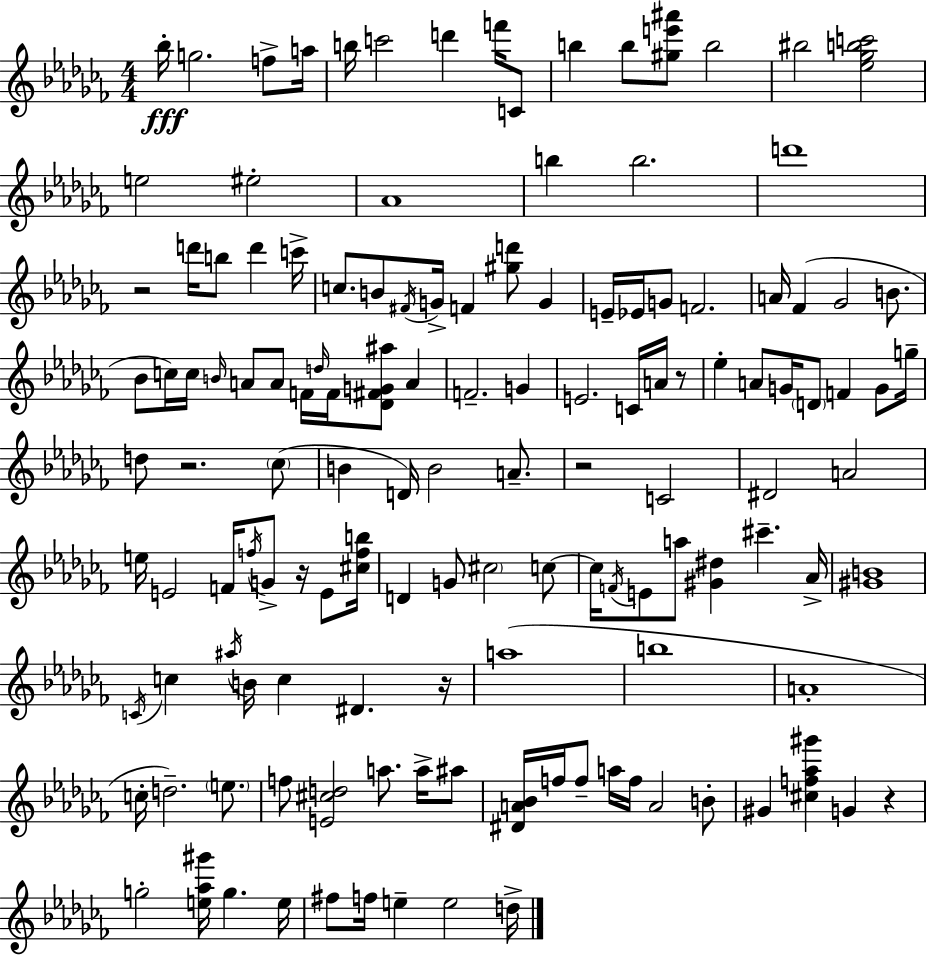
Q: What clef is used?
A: treble